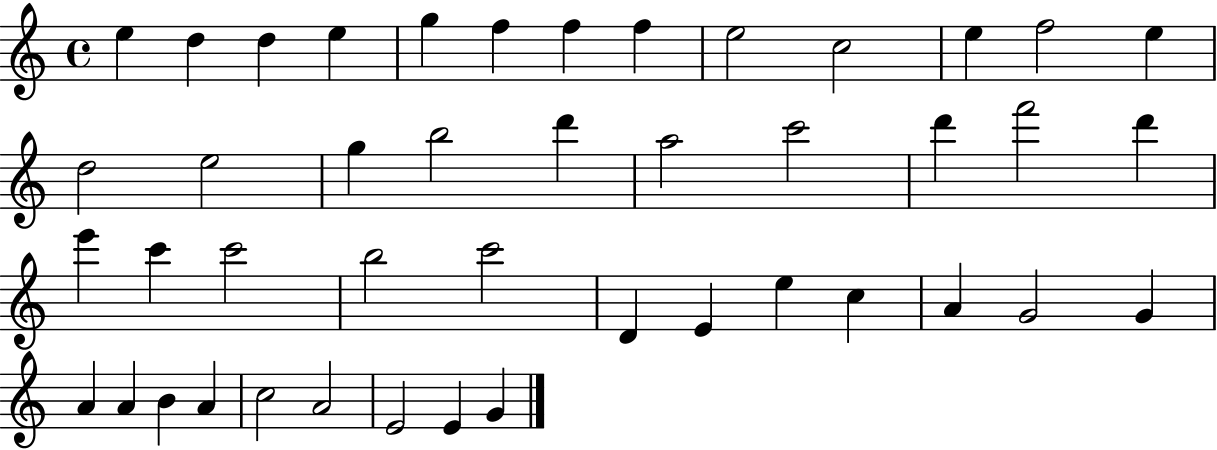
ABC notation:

X:1
T:
M:C
L:1/8
K:C
e2 d2 d2 e2 | g2 f2 f2 f2 | e4 c4 | e2 f4 e2 |
d4 e4 | g2 b4 d'2 | a4 c'4 | d'2 f'4 d'2 |
e'2 c'2 c'4 | b4 c'4 | D2 E2 e2 c2 | A2 G4 G2 |
A2 A2 B2 A2 | c4 A4 | E4 E2 G2 |]